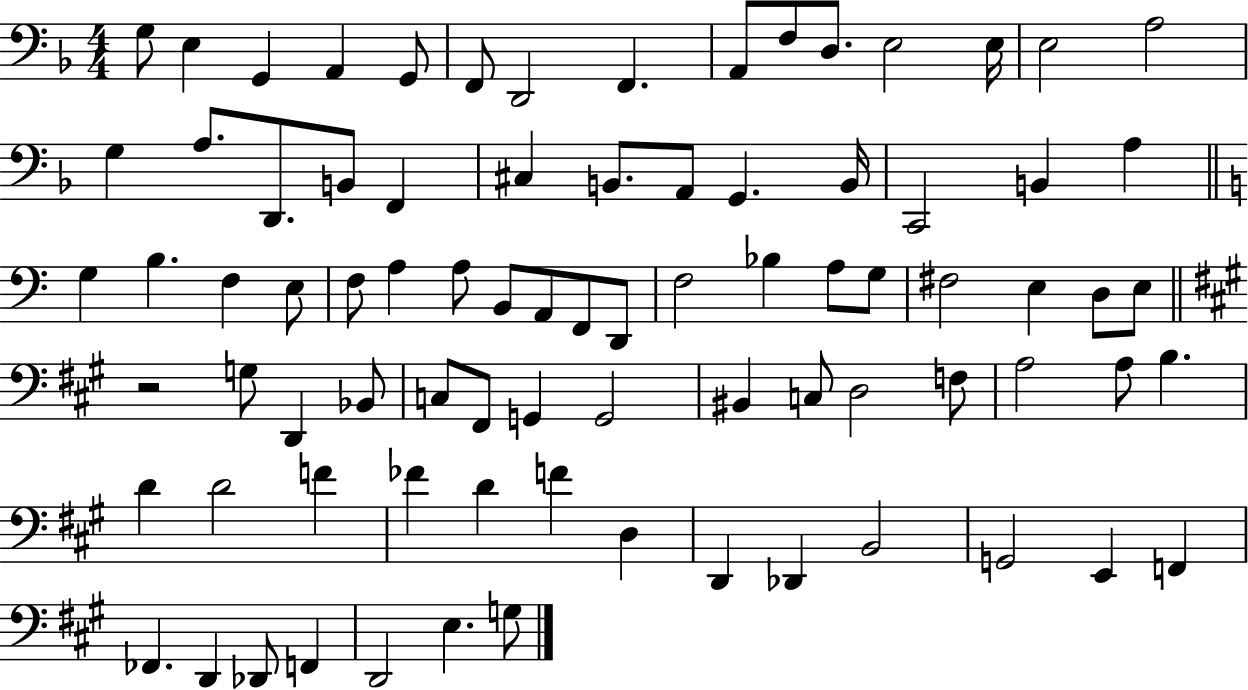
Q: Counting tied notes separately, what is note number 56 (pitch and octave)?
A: C3